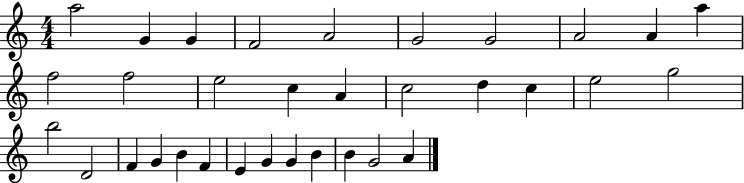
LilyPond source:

{
  \clef treble
  \numericTimeSignature
  \time 4/4
  \key c \major
  a''2 g'4 g'4 | f'2 a'2 | g'2 g'2 | a'2 a'4 a''4 | \break f''2 f''2 | e''2 c''4 a'4 | c''2 d''4 c''4 | e''2 g''2 | \break b''2 d'2 | f'4 g'4 b'4 f'4 | e'4 g'4 g'4 b'4 | b'4 g'2 a'4 | \break \bar "|."
}